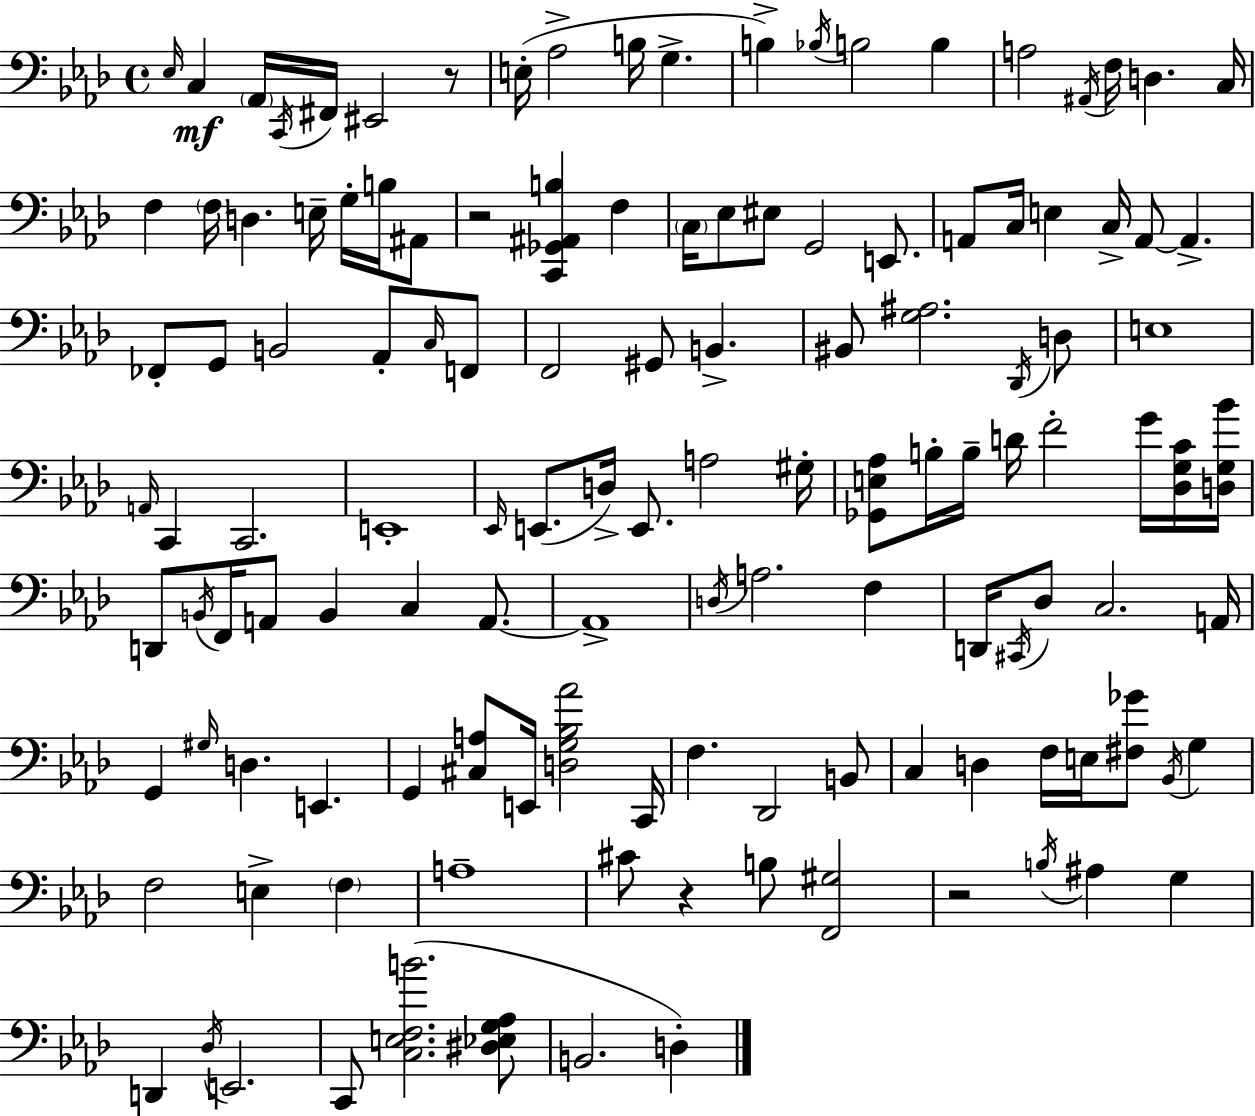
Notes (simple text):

{Eb3/s} C3/q Ab2/s {C2/s} F#2/s E#2/h R/e E3/s Ab3/h B3/s G3/q. B3/q {Bb3/s} B3/h B3/q A3/h {A#2/s} F3/s D3/q. C3/s F3/q F3/s D3/q. E3/s G3/s B3/s A#2/e R/h [C2,Gb2,A#2,B3]/q F3/q C3/s Eb3/e E#3/e G2/h E2/e. A2/e C3/s E3/q C3/s A2/e A2/q. Fb2/e G2/e B2/h Ab2/e {C3/s} F2/e F2/h G#2/e B2/q. B#2/e [G3,A#3]/h. {Db2/s} D3/e E3/w {A2/s} C2/q C2/h. E2/w {Eb2/s} E2/e. D3/s E2/e. A3/h G#3/s [Gb2,E3,Ab3]/e B3/s B3/s D4/s F4/h G4/s [Db3,G3,C4]/s [D3,G3,Bb4]/s D2/e {B2/s} F2/s A2/e B2/q C3/q A2/e. A2/w {D3/s} A3/h. F3/q D2/s {C#2/s} Db3/e C3/h. A2/s G2/q {G#3/s} D3/q. E2/q. G2/q [C#3,A3]/e E2/s [D3,G3,Bb3,Ab4]/h C2/s F3/q. Db2/h B2/e C3/q D3/q F3/s E3/s [F#3,Gb4]/e {Bb2/s} G3/q F3/h E3/q F3/q A3/w C#4/e R/q B3/e [F2,G#3]/h R/h {B3/s} A#3/q G3/q D2/q {Db3/s} E2/h. C2/e [C3,E3,F3,B4]/h. [D#3,Eb3,G3,Ab3]/e B2/h. D3/q